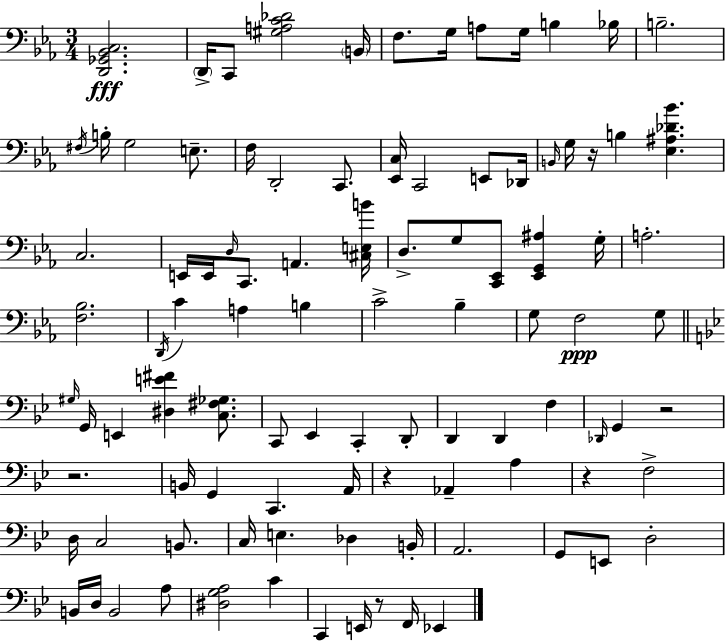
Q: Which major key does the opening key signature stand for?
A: Eb major